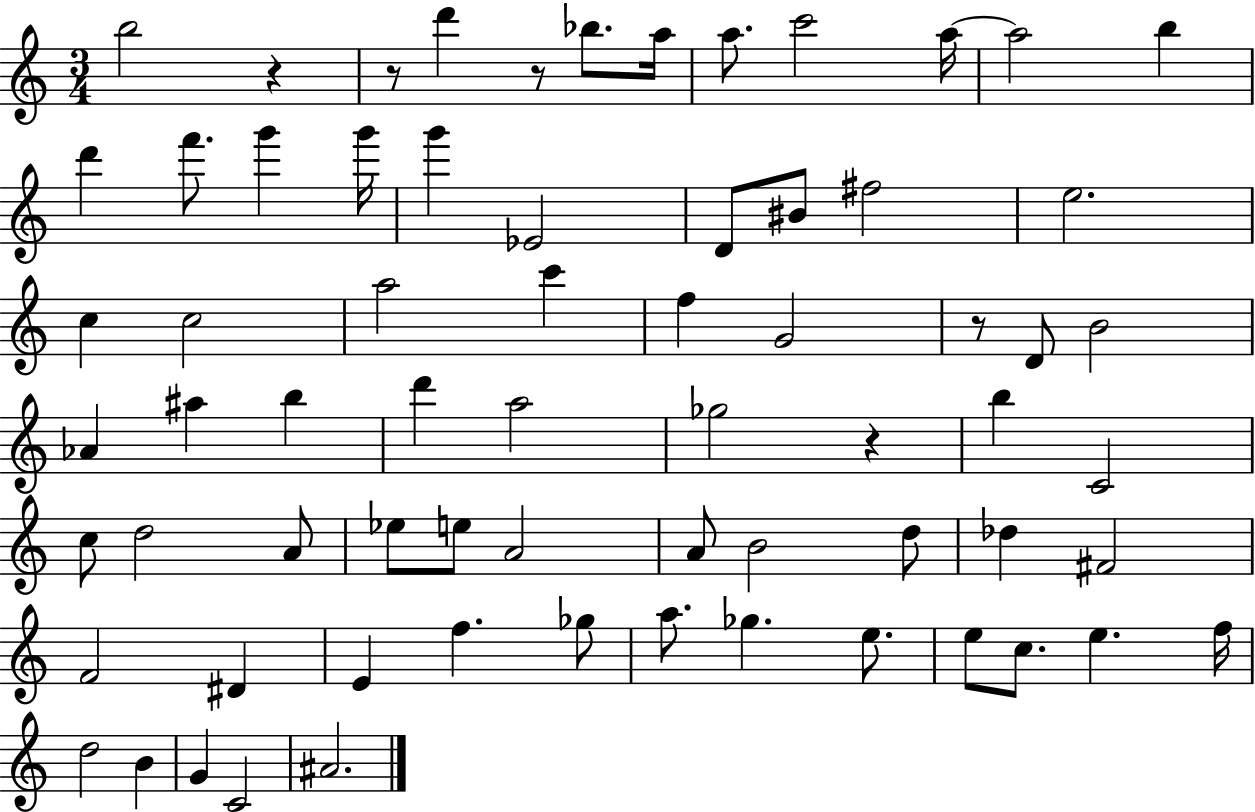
B5/h R/q R/e D6/q R/e Bb5/e. A5/s A5/e. C6/h A5/s A5/h B5/q D6/q F6/e. G6/q G6/s G6/q Eb4/h D4/e B#4/e F#5/h E5/h. C5/q C5/h A5/h C6/q F5/q G4/h R/e D4/e B4/h Ab4/q A#5/q B5/q D6/q A5/h Gb5/h R/q B5/q C4/h C5/e D5/h A4/e Eb5/e E5/e A4/h A4/e B4/h D5/e Db5/q F#4/h F4/h D#4/q E4/q F5/q. Gb5/e A5/e. Gb5/q. E5/e. E5/e C5/e. E5/q. F5/s D5/h B4/q G4/q C4/h A#4/h.